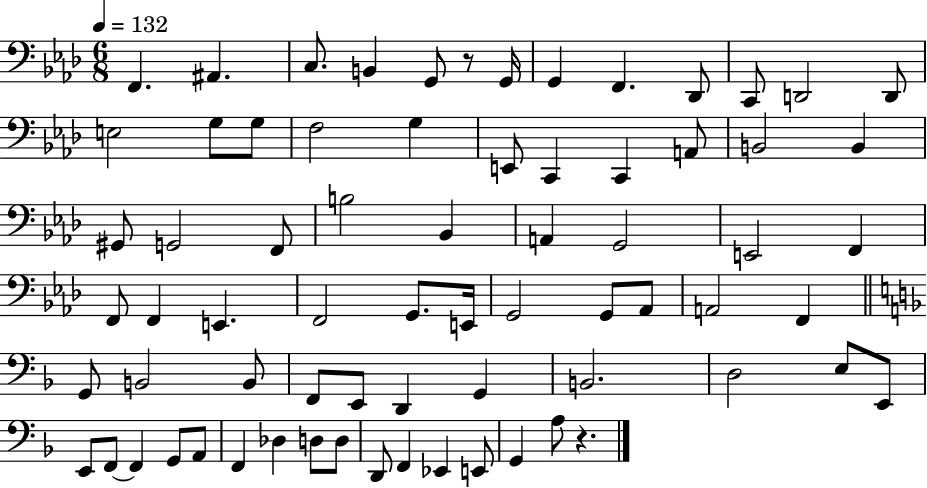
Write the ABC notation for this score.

X:1
T:
M:6/8
L:1/8
Q:1/4=132
K:Ab clef=bass
F,,3 ^A,,3 | C,3/2 =B,,2 G,, z G,,/2 | G,,2 F,,3 D,, | C,, =D,,4 =D,, |
=E,4 G, G, | F,4 G,2 | =E,, C,,2 C,,2 =A,, | =B,,4 =B,,2 |
^G,, =G,,4 F,, | =B,4 _B,,2 | =A,,2 G,,4 | =E,,4 F,,2 |
F,, F,,2 =E,,3 | F,,4 G,,3/2 =E,,/2 | G,,4 G,, A,, | =A,,4 F,,2 ||
K:F clef=bass
G,, =B,,4 =B,, | F,, E,, D,,2 G,,2 | =B,,6 | D,4 E, E,, |
E,, F,,- F,,2 G,, A,, | F,,2 _D,2 =D, =D, | D,, F,,2 _E,,2 =E,, | G,,2 A, z3 |]